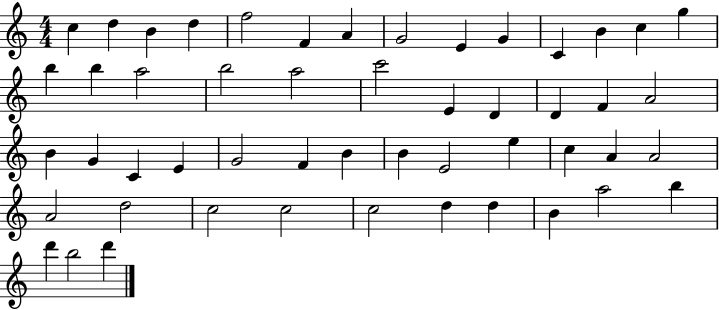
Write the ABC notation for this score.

X:1
T:
M:4/4
L:1/8
K:C
c2 d2 B2 d2 | f4 F2 A2 | G4 E2 G2 | C2 B2 c2 g2 |
b2 b2 a4 | b4 a4 | c'4 E2 D2 | D2 F2 A4 |
B2 G2 C2 E2 | G4 F2 B2 | B2 E4 e2 | c2 A2 A4 |
A4 d4 | c4 c4 | c4 d2 d2 | B2 a4 b2 |
d'2 b4 d'2 |]